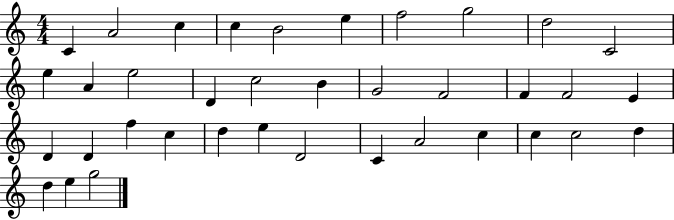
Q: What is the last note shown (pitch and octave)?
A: G5